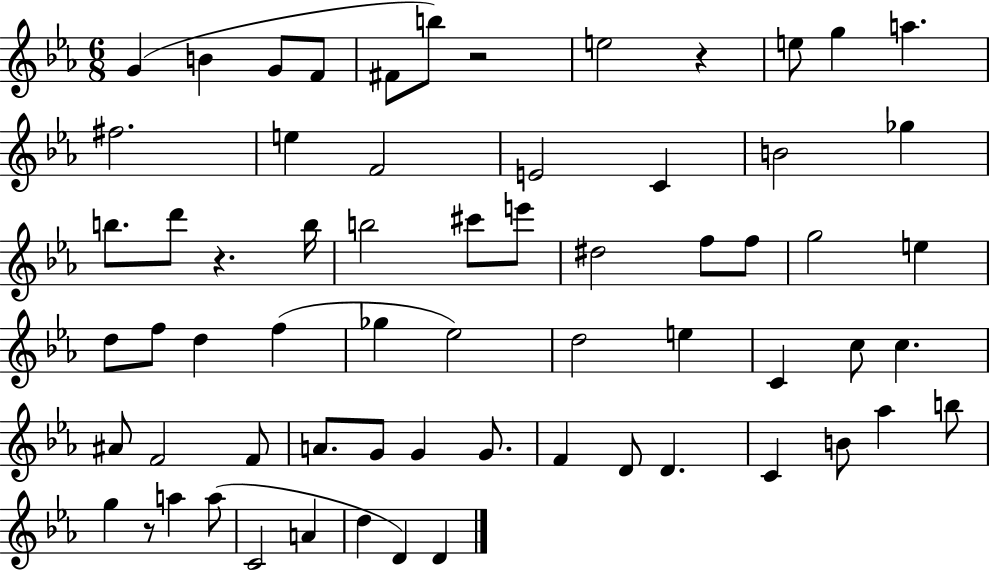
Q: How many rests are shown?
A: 4